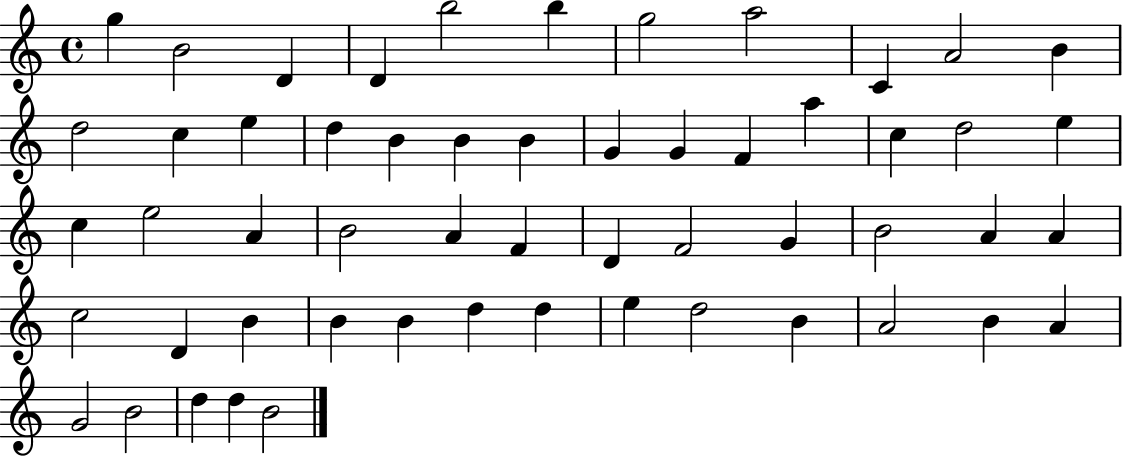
X:1
T:
M:C
L:1/8
K:C
g2 B4 D2 | D2 b4 b2 | g4 a4 | C2 A4 B2 |
d4 c2 e2 | d2 B2 B2 B2 | G2 G2 F2 a2 | c2 d4 e2 |
c2 e4 A2 | B4 A2 F2 | D2 F4 G2 | B4 A2 A2 |
c4 D2 B2 | B2 B2 d2 d2 | e2 d4 B2 | A4 B2 A2 |
G4 B4 | d2 d2 B4 |]